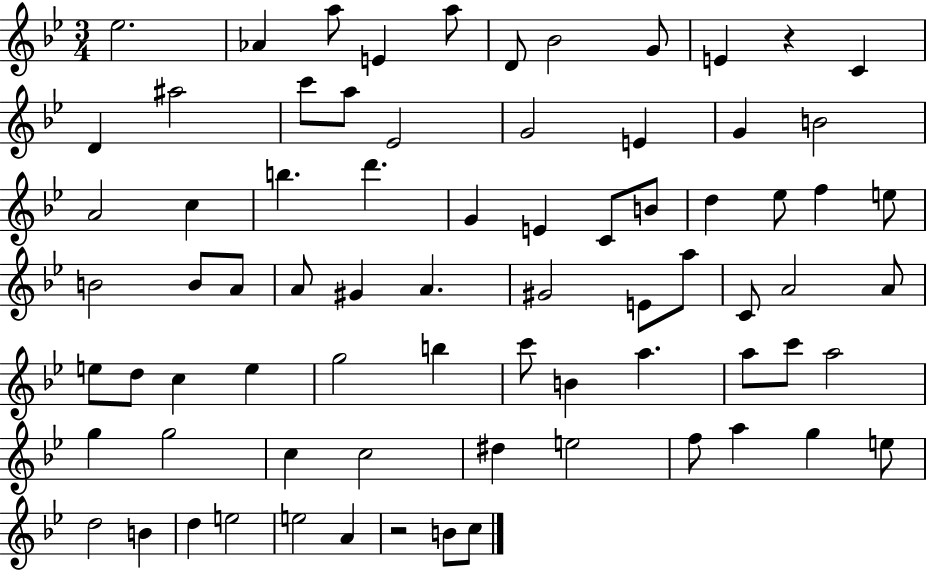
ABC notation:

X:1
T:
M:3/4
L:1/8
K:Bb
e6 | _A2 =a =E2 =a | D B4 G | =E2 z2 C2 |
D2 ^a4 | c' a E4 | G4 =E2 | G2 =B4 |
A4 c2 | =b3 d'3 | G2 =E2 C =B | d2 e f2 =e |
=B4 =B A | A ^G2 A3 | ^G4 =E a | C A4 A |
=e d c2 =e2 | g4 =b2 | c' =B2 a3 | a c' a4 |
g2 g4 | c2 c4 | ^d2 =e4 | f a2 g2 =e |
d4 =B2 | d2 =e4 | =e4 A2 | z4 =B c |]